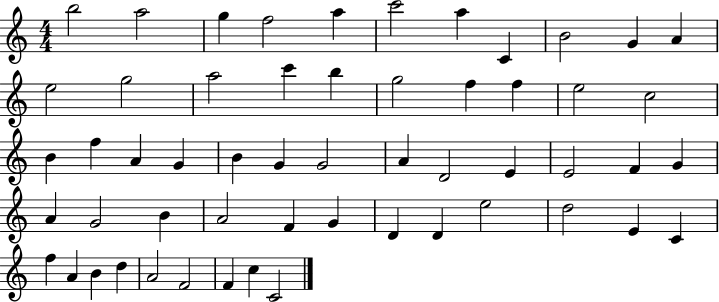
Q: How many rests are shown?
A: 0